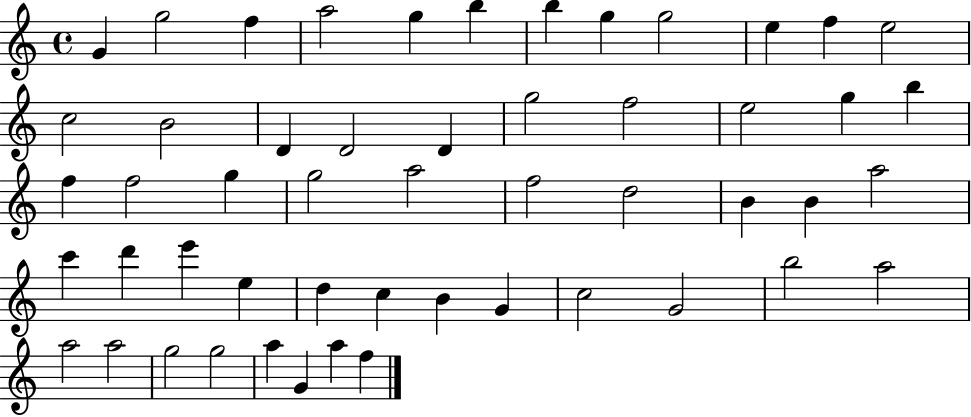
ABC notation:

X:1
T:
M:C
L:1/8
K:C
G2 g4 f2 | a4 g2 b2 | b2 g2 g4 | e2 f2 e4 |
c4 B4 | D2 D4 D2 | g4 f4 | e4 g2 b2 |
f2 f4 g2 | g4 a4 | f4 d4 | B2 B2 a4 |
c'2 d'2 e'2 e2 | d2 c2 B2 G2 | c4 G4 | b4 a4 |
a4 a4 | g4 g4 | a2 G2 a2 f2 |]